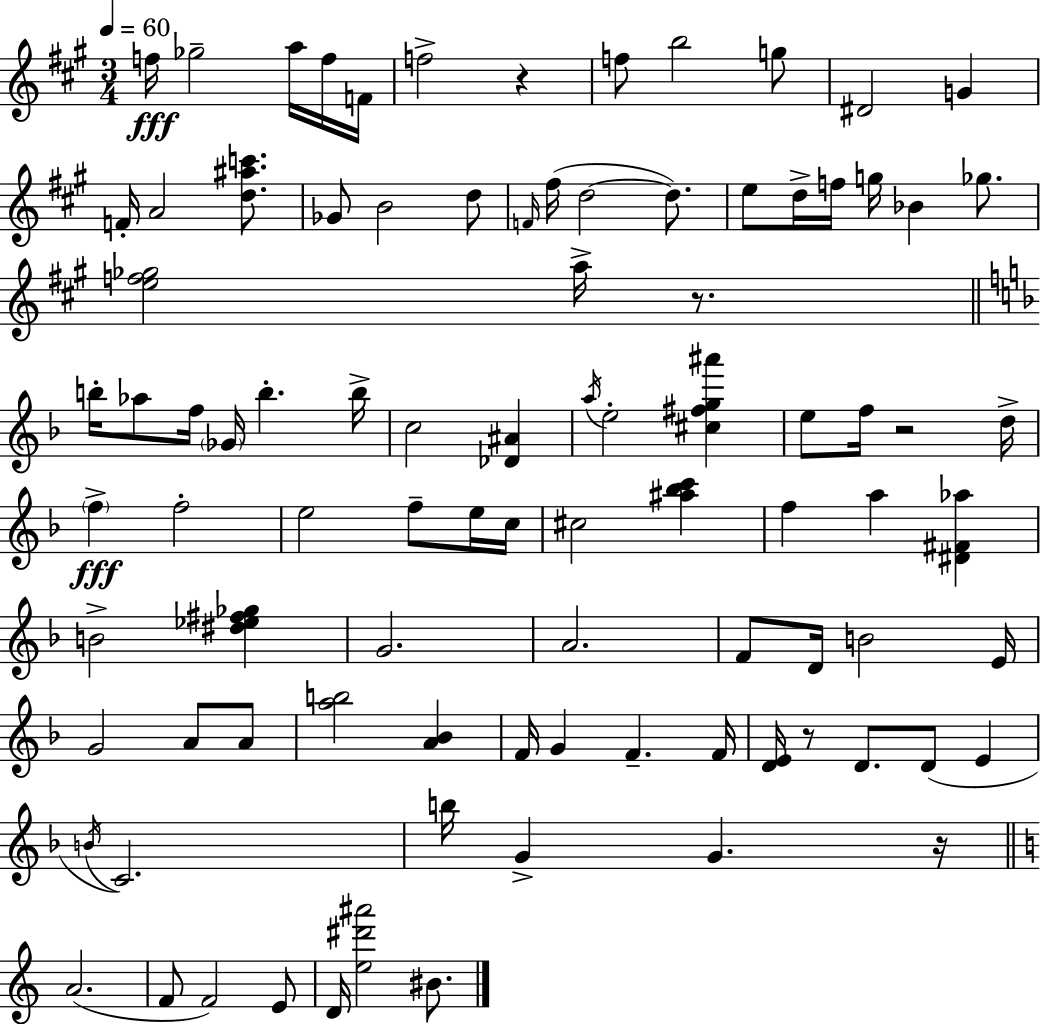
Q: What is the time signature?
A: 3/4